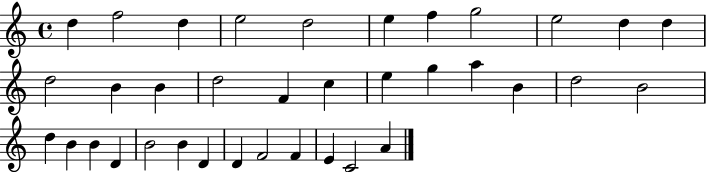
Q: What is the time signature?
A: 4/4